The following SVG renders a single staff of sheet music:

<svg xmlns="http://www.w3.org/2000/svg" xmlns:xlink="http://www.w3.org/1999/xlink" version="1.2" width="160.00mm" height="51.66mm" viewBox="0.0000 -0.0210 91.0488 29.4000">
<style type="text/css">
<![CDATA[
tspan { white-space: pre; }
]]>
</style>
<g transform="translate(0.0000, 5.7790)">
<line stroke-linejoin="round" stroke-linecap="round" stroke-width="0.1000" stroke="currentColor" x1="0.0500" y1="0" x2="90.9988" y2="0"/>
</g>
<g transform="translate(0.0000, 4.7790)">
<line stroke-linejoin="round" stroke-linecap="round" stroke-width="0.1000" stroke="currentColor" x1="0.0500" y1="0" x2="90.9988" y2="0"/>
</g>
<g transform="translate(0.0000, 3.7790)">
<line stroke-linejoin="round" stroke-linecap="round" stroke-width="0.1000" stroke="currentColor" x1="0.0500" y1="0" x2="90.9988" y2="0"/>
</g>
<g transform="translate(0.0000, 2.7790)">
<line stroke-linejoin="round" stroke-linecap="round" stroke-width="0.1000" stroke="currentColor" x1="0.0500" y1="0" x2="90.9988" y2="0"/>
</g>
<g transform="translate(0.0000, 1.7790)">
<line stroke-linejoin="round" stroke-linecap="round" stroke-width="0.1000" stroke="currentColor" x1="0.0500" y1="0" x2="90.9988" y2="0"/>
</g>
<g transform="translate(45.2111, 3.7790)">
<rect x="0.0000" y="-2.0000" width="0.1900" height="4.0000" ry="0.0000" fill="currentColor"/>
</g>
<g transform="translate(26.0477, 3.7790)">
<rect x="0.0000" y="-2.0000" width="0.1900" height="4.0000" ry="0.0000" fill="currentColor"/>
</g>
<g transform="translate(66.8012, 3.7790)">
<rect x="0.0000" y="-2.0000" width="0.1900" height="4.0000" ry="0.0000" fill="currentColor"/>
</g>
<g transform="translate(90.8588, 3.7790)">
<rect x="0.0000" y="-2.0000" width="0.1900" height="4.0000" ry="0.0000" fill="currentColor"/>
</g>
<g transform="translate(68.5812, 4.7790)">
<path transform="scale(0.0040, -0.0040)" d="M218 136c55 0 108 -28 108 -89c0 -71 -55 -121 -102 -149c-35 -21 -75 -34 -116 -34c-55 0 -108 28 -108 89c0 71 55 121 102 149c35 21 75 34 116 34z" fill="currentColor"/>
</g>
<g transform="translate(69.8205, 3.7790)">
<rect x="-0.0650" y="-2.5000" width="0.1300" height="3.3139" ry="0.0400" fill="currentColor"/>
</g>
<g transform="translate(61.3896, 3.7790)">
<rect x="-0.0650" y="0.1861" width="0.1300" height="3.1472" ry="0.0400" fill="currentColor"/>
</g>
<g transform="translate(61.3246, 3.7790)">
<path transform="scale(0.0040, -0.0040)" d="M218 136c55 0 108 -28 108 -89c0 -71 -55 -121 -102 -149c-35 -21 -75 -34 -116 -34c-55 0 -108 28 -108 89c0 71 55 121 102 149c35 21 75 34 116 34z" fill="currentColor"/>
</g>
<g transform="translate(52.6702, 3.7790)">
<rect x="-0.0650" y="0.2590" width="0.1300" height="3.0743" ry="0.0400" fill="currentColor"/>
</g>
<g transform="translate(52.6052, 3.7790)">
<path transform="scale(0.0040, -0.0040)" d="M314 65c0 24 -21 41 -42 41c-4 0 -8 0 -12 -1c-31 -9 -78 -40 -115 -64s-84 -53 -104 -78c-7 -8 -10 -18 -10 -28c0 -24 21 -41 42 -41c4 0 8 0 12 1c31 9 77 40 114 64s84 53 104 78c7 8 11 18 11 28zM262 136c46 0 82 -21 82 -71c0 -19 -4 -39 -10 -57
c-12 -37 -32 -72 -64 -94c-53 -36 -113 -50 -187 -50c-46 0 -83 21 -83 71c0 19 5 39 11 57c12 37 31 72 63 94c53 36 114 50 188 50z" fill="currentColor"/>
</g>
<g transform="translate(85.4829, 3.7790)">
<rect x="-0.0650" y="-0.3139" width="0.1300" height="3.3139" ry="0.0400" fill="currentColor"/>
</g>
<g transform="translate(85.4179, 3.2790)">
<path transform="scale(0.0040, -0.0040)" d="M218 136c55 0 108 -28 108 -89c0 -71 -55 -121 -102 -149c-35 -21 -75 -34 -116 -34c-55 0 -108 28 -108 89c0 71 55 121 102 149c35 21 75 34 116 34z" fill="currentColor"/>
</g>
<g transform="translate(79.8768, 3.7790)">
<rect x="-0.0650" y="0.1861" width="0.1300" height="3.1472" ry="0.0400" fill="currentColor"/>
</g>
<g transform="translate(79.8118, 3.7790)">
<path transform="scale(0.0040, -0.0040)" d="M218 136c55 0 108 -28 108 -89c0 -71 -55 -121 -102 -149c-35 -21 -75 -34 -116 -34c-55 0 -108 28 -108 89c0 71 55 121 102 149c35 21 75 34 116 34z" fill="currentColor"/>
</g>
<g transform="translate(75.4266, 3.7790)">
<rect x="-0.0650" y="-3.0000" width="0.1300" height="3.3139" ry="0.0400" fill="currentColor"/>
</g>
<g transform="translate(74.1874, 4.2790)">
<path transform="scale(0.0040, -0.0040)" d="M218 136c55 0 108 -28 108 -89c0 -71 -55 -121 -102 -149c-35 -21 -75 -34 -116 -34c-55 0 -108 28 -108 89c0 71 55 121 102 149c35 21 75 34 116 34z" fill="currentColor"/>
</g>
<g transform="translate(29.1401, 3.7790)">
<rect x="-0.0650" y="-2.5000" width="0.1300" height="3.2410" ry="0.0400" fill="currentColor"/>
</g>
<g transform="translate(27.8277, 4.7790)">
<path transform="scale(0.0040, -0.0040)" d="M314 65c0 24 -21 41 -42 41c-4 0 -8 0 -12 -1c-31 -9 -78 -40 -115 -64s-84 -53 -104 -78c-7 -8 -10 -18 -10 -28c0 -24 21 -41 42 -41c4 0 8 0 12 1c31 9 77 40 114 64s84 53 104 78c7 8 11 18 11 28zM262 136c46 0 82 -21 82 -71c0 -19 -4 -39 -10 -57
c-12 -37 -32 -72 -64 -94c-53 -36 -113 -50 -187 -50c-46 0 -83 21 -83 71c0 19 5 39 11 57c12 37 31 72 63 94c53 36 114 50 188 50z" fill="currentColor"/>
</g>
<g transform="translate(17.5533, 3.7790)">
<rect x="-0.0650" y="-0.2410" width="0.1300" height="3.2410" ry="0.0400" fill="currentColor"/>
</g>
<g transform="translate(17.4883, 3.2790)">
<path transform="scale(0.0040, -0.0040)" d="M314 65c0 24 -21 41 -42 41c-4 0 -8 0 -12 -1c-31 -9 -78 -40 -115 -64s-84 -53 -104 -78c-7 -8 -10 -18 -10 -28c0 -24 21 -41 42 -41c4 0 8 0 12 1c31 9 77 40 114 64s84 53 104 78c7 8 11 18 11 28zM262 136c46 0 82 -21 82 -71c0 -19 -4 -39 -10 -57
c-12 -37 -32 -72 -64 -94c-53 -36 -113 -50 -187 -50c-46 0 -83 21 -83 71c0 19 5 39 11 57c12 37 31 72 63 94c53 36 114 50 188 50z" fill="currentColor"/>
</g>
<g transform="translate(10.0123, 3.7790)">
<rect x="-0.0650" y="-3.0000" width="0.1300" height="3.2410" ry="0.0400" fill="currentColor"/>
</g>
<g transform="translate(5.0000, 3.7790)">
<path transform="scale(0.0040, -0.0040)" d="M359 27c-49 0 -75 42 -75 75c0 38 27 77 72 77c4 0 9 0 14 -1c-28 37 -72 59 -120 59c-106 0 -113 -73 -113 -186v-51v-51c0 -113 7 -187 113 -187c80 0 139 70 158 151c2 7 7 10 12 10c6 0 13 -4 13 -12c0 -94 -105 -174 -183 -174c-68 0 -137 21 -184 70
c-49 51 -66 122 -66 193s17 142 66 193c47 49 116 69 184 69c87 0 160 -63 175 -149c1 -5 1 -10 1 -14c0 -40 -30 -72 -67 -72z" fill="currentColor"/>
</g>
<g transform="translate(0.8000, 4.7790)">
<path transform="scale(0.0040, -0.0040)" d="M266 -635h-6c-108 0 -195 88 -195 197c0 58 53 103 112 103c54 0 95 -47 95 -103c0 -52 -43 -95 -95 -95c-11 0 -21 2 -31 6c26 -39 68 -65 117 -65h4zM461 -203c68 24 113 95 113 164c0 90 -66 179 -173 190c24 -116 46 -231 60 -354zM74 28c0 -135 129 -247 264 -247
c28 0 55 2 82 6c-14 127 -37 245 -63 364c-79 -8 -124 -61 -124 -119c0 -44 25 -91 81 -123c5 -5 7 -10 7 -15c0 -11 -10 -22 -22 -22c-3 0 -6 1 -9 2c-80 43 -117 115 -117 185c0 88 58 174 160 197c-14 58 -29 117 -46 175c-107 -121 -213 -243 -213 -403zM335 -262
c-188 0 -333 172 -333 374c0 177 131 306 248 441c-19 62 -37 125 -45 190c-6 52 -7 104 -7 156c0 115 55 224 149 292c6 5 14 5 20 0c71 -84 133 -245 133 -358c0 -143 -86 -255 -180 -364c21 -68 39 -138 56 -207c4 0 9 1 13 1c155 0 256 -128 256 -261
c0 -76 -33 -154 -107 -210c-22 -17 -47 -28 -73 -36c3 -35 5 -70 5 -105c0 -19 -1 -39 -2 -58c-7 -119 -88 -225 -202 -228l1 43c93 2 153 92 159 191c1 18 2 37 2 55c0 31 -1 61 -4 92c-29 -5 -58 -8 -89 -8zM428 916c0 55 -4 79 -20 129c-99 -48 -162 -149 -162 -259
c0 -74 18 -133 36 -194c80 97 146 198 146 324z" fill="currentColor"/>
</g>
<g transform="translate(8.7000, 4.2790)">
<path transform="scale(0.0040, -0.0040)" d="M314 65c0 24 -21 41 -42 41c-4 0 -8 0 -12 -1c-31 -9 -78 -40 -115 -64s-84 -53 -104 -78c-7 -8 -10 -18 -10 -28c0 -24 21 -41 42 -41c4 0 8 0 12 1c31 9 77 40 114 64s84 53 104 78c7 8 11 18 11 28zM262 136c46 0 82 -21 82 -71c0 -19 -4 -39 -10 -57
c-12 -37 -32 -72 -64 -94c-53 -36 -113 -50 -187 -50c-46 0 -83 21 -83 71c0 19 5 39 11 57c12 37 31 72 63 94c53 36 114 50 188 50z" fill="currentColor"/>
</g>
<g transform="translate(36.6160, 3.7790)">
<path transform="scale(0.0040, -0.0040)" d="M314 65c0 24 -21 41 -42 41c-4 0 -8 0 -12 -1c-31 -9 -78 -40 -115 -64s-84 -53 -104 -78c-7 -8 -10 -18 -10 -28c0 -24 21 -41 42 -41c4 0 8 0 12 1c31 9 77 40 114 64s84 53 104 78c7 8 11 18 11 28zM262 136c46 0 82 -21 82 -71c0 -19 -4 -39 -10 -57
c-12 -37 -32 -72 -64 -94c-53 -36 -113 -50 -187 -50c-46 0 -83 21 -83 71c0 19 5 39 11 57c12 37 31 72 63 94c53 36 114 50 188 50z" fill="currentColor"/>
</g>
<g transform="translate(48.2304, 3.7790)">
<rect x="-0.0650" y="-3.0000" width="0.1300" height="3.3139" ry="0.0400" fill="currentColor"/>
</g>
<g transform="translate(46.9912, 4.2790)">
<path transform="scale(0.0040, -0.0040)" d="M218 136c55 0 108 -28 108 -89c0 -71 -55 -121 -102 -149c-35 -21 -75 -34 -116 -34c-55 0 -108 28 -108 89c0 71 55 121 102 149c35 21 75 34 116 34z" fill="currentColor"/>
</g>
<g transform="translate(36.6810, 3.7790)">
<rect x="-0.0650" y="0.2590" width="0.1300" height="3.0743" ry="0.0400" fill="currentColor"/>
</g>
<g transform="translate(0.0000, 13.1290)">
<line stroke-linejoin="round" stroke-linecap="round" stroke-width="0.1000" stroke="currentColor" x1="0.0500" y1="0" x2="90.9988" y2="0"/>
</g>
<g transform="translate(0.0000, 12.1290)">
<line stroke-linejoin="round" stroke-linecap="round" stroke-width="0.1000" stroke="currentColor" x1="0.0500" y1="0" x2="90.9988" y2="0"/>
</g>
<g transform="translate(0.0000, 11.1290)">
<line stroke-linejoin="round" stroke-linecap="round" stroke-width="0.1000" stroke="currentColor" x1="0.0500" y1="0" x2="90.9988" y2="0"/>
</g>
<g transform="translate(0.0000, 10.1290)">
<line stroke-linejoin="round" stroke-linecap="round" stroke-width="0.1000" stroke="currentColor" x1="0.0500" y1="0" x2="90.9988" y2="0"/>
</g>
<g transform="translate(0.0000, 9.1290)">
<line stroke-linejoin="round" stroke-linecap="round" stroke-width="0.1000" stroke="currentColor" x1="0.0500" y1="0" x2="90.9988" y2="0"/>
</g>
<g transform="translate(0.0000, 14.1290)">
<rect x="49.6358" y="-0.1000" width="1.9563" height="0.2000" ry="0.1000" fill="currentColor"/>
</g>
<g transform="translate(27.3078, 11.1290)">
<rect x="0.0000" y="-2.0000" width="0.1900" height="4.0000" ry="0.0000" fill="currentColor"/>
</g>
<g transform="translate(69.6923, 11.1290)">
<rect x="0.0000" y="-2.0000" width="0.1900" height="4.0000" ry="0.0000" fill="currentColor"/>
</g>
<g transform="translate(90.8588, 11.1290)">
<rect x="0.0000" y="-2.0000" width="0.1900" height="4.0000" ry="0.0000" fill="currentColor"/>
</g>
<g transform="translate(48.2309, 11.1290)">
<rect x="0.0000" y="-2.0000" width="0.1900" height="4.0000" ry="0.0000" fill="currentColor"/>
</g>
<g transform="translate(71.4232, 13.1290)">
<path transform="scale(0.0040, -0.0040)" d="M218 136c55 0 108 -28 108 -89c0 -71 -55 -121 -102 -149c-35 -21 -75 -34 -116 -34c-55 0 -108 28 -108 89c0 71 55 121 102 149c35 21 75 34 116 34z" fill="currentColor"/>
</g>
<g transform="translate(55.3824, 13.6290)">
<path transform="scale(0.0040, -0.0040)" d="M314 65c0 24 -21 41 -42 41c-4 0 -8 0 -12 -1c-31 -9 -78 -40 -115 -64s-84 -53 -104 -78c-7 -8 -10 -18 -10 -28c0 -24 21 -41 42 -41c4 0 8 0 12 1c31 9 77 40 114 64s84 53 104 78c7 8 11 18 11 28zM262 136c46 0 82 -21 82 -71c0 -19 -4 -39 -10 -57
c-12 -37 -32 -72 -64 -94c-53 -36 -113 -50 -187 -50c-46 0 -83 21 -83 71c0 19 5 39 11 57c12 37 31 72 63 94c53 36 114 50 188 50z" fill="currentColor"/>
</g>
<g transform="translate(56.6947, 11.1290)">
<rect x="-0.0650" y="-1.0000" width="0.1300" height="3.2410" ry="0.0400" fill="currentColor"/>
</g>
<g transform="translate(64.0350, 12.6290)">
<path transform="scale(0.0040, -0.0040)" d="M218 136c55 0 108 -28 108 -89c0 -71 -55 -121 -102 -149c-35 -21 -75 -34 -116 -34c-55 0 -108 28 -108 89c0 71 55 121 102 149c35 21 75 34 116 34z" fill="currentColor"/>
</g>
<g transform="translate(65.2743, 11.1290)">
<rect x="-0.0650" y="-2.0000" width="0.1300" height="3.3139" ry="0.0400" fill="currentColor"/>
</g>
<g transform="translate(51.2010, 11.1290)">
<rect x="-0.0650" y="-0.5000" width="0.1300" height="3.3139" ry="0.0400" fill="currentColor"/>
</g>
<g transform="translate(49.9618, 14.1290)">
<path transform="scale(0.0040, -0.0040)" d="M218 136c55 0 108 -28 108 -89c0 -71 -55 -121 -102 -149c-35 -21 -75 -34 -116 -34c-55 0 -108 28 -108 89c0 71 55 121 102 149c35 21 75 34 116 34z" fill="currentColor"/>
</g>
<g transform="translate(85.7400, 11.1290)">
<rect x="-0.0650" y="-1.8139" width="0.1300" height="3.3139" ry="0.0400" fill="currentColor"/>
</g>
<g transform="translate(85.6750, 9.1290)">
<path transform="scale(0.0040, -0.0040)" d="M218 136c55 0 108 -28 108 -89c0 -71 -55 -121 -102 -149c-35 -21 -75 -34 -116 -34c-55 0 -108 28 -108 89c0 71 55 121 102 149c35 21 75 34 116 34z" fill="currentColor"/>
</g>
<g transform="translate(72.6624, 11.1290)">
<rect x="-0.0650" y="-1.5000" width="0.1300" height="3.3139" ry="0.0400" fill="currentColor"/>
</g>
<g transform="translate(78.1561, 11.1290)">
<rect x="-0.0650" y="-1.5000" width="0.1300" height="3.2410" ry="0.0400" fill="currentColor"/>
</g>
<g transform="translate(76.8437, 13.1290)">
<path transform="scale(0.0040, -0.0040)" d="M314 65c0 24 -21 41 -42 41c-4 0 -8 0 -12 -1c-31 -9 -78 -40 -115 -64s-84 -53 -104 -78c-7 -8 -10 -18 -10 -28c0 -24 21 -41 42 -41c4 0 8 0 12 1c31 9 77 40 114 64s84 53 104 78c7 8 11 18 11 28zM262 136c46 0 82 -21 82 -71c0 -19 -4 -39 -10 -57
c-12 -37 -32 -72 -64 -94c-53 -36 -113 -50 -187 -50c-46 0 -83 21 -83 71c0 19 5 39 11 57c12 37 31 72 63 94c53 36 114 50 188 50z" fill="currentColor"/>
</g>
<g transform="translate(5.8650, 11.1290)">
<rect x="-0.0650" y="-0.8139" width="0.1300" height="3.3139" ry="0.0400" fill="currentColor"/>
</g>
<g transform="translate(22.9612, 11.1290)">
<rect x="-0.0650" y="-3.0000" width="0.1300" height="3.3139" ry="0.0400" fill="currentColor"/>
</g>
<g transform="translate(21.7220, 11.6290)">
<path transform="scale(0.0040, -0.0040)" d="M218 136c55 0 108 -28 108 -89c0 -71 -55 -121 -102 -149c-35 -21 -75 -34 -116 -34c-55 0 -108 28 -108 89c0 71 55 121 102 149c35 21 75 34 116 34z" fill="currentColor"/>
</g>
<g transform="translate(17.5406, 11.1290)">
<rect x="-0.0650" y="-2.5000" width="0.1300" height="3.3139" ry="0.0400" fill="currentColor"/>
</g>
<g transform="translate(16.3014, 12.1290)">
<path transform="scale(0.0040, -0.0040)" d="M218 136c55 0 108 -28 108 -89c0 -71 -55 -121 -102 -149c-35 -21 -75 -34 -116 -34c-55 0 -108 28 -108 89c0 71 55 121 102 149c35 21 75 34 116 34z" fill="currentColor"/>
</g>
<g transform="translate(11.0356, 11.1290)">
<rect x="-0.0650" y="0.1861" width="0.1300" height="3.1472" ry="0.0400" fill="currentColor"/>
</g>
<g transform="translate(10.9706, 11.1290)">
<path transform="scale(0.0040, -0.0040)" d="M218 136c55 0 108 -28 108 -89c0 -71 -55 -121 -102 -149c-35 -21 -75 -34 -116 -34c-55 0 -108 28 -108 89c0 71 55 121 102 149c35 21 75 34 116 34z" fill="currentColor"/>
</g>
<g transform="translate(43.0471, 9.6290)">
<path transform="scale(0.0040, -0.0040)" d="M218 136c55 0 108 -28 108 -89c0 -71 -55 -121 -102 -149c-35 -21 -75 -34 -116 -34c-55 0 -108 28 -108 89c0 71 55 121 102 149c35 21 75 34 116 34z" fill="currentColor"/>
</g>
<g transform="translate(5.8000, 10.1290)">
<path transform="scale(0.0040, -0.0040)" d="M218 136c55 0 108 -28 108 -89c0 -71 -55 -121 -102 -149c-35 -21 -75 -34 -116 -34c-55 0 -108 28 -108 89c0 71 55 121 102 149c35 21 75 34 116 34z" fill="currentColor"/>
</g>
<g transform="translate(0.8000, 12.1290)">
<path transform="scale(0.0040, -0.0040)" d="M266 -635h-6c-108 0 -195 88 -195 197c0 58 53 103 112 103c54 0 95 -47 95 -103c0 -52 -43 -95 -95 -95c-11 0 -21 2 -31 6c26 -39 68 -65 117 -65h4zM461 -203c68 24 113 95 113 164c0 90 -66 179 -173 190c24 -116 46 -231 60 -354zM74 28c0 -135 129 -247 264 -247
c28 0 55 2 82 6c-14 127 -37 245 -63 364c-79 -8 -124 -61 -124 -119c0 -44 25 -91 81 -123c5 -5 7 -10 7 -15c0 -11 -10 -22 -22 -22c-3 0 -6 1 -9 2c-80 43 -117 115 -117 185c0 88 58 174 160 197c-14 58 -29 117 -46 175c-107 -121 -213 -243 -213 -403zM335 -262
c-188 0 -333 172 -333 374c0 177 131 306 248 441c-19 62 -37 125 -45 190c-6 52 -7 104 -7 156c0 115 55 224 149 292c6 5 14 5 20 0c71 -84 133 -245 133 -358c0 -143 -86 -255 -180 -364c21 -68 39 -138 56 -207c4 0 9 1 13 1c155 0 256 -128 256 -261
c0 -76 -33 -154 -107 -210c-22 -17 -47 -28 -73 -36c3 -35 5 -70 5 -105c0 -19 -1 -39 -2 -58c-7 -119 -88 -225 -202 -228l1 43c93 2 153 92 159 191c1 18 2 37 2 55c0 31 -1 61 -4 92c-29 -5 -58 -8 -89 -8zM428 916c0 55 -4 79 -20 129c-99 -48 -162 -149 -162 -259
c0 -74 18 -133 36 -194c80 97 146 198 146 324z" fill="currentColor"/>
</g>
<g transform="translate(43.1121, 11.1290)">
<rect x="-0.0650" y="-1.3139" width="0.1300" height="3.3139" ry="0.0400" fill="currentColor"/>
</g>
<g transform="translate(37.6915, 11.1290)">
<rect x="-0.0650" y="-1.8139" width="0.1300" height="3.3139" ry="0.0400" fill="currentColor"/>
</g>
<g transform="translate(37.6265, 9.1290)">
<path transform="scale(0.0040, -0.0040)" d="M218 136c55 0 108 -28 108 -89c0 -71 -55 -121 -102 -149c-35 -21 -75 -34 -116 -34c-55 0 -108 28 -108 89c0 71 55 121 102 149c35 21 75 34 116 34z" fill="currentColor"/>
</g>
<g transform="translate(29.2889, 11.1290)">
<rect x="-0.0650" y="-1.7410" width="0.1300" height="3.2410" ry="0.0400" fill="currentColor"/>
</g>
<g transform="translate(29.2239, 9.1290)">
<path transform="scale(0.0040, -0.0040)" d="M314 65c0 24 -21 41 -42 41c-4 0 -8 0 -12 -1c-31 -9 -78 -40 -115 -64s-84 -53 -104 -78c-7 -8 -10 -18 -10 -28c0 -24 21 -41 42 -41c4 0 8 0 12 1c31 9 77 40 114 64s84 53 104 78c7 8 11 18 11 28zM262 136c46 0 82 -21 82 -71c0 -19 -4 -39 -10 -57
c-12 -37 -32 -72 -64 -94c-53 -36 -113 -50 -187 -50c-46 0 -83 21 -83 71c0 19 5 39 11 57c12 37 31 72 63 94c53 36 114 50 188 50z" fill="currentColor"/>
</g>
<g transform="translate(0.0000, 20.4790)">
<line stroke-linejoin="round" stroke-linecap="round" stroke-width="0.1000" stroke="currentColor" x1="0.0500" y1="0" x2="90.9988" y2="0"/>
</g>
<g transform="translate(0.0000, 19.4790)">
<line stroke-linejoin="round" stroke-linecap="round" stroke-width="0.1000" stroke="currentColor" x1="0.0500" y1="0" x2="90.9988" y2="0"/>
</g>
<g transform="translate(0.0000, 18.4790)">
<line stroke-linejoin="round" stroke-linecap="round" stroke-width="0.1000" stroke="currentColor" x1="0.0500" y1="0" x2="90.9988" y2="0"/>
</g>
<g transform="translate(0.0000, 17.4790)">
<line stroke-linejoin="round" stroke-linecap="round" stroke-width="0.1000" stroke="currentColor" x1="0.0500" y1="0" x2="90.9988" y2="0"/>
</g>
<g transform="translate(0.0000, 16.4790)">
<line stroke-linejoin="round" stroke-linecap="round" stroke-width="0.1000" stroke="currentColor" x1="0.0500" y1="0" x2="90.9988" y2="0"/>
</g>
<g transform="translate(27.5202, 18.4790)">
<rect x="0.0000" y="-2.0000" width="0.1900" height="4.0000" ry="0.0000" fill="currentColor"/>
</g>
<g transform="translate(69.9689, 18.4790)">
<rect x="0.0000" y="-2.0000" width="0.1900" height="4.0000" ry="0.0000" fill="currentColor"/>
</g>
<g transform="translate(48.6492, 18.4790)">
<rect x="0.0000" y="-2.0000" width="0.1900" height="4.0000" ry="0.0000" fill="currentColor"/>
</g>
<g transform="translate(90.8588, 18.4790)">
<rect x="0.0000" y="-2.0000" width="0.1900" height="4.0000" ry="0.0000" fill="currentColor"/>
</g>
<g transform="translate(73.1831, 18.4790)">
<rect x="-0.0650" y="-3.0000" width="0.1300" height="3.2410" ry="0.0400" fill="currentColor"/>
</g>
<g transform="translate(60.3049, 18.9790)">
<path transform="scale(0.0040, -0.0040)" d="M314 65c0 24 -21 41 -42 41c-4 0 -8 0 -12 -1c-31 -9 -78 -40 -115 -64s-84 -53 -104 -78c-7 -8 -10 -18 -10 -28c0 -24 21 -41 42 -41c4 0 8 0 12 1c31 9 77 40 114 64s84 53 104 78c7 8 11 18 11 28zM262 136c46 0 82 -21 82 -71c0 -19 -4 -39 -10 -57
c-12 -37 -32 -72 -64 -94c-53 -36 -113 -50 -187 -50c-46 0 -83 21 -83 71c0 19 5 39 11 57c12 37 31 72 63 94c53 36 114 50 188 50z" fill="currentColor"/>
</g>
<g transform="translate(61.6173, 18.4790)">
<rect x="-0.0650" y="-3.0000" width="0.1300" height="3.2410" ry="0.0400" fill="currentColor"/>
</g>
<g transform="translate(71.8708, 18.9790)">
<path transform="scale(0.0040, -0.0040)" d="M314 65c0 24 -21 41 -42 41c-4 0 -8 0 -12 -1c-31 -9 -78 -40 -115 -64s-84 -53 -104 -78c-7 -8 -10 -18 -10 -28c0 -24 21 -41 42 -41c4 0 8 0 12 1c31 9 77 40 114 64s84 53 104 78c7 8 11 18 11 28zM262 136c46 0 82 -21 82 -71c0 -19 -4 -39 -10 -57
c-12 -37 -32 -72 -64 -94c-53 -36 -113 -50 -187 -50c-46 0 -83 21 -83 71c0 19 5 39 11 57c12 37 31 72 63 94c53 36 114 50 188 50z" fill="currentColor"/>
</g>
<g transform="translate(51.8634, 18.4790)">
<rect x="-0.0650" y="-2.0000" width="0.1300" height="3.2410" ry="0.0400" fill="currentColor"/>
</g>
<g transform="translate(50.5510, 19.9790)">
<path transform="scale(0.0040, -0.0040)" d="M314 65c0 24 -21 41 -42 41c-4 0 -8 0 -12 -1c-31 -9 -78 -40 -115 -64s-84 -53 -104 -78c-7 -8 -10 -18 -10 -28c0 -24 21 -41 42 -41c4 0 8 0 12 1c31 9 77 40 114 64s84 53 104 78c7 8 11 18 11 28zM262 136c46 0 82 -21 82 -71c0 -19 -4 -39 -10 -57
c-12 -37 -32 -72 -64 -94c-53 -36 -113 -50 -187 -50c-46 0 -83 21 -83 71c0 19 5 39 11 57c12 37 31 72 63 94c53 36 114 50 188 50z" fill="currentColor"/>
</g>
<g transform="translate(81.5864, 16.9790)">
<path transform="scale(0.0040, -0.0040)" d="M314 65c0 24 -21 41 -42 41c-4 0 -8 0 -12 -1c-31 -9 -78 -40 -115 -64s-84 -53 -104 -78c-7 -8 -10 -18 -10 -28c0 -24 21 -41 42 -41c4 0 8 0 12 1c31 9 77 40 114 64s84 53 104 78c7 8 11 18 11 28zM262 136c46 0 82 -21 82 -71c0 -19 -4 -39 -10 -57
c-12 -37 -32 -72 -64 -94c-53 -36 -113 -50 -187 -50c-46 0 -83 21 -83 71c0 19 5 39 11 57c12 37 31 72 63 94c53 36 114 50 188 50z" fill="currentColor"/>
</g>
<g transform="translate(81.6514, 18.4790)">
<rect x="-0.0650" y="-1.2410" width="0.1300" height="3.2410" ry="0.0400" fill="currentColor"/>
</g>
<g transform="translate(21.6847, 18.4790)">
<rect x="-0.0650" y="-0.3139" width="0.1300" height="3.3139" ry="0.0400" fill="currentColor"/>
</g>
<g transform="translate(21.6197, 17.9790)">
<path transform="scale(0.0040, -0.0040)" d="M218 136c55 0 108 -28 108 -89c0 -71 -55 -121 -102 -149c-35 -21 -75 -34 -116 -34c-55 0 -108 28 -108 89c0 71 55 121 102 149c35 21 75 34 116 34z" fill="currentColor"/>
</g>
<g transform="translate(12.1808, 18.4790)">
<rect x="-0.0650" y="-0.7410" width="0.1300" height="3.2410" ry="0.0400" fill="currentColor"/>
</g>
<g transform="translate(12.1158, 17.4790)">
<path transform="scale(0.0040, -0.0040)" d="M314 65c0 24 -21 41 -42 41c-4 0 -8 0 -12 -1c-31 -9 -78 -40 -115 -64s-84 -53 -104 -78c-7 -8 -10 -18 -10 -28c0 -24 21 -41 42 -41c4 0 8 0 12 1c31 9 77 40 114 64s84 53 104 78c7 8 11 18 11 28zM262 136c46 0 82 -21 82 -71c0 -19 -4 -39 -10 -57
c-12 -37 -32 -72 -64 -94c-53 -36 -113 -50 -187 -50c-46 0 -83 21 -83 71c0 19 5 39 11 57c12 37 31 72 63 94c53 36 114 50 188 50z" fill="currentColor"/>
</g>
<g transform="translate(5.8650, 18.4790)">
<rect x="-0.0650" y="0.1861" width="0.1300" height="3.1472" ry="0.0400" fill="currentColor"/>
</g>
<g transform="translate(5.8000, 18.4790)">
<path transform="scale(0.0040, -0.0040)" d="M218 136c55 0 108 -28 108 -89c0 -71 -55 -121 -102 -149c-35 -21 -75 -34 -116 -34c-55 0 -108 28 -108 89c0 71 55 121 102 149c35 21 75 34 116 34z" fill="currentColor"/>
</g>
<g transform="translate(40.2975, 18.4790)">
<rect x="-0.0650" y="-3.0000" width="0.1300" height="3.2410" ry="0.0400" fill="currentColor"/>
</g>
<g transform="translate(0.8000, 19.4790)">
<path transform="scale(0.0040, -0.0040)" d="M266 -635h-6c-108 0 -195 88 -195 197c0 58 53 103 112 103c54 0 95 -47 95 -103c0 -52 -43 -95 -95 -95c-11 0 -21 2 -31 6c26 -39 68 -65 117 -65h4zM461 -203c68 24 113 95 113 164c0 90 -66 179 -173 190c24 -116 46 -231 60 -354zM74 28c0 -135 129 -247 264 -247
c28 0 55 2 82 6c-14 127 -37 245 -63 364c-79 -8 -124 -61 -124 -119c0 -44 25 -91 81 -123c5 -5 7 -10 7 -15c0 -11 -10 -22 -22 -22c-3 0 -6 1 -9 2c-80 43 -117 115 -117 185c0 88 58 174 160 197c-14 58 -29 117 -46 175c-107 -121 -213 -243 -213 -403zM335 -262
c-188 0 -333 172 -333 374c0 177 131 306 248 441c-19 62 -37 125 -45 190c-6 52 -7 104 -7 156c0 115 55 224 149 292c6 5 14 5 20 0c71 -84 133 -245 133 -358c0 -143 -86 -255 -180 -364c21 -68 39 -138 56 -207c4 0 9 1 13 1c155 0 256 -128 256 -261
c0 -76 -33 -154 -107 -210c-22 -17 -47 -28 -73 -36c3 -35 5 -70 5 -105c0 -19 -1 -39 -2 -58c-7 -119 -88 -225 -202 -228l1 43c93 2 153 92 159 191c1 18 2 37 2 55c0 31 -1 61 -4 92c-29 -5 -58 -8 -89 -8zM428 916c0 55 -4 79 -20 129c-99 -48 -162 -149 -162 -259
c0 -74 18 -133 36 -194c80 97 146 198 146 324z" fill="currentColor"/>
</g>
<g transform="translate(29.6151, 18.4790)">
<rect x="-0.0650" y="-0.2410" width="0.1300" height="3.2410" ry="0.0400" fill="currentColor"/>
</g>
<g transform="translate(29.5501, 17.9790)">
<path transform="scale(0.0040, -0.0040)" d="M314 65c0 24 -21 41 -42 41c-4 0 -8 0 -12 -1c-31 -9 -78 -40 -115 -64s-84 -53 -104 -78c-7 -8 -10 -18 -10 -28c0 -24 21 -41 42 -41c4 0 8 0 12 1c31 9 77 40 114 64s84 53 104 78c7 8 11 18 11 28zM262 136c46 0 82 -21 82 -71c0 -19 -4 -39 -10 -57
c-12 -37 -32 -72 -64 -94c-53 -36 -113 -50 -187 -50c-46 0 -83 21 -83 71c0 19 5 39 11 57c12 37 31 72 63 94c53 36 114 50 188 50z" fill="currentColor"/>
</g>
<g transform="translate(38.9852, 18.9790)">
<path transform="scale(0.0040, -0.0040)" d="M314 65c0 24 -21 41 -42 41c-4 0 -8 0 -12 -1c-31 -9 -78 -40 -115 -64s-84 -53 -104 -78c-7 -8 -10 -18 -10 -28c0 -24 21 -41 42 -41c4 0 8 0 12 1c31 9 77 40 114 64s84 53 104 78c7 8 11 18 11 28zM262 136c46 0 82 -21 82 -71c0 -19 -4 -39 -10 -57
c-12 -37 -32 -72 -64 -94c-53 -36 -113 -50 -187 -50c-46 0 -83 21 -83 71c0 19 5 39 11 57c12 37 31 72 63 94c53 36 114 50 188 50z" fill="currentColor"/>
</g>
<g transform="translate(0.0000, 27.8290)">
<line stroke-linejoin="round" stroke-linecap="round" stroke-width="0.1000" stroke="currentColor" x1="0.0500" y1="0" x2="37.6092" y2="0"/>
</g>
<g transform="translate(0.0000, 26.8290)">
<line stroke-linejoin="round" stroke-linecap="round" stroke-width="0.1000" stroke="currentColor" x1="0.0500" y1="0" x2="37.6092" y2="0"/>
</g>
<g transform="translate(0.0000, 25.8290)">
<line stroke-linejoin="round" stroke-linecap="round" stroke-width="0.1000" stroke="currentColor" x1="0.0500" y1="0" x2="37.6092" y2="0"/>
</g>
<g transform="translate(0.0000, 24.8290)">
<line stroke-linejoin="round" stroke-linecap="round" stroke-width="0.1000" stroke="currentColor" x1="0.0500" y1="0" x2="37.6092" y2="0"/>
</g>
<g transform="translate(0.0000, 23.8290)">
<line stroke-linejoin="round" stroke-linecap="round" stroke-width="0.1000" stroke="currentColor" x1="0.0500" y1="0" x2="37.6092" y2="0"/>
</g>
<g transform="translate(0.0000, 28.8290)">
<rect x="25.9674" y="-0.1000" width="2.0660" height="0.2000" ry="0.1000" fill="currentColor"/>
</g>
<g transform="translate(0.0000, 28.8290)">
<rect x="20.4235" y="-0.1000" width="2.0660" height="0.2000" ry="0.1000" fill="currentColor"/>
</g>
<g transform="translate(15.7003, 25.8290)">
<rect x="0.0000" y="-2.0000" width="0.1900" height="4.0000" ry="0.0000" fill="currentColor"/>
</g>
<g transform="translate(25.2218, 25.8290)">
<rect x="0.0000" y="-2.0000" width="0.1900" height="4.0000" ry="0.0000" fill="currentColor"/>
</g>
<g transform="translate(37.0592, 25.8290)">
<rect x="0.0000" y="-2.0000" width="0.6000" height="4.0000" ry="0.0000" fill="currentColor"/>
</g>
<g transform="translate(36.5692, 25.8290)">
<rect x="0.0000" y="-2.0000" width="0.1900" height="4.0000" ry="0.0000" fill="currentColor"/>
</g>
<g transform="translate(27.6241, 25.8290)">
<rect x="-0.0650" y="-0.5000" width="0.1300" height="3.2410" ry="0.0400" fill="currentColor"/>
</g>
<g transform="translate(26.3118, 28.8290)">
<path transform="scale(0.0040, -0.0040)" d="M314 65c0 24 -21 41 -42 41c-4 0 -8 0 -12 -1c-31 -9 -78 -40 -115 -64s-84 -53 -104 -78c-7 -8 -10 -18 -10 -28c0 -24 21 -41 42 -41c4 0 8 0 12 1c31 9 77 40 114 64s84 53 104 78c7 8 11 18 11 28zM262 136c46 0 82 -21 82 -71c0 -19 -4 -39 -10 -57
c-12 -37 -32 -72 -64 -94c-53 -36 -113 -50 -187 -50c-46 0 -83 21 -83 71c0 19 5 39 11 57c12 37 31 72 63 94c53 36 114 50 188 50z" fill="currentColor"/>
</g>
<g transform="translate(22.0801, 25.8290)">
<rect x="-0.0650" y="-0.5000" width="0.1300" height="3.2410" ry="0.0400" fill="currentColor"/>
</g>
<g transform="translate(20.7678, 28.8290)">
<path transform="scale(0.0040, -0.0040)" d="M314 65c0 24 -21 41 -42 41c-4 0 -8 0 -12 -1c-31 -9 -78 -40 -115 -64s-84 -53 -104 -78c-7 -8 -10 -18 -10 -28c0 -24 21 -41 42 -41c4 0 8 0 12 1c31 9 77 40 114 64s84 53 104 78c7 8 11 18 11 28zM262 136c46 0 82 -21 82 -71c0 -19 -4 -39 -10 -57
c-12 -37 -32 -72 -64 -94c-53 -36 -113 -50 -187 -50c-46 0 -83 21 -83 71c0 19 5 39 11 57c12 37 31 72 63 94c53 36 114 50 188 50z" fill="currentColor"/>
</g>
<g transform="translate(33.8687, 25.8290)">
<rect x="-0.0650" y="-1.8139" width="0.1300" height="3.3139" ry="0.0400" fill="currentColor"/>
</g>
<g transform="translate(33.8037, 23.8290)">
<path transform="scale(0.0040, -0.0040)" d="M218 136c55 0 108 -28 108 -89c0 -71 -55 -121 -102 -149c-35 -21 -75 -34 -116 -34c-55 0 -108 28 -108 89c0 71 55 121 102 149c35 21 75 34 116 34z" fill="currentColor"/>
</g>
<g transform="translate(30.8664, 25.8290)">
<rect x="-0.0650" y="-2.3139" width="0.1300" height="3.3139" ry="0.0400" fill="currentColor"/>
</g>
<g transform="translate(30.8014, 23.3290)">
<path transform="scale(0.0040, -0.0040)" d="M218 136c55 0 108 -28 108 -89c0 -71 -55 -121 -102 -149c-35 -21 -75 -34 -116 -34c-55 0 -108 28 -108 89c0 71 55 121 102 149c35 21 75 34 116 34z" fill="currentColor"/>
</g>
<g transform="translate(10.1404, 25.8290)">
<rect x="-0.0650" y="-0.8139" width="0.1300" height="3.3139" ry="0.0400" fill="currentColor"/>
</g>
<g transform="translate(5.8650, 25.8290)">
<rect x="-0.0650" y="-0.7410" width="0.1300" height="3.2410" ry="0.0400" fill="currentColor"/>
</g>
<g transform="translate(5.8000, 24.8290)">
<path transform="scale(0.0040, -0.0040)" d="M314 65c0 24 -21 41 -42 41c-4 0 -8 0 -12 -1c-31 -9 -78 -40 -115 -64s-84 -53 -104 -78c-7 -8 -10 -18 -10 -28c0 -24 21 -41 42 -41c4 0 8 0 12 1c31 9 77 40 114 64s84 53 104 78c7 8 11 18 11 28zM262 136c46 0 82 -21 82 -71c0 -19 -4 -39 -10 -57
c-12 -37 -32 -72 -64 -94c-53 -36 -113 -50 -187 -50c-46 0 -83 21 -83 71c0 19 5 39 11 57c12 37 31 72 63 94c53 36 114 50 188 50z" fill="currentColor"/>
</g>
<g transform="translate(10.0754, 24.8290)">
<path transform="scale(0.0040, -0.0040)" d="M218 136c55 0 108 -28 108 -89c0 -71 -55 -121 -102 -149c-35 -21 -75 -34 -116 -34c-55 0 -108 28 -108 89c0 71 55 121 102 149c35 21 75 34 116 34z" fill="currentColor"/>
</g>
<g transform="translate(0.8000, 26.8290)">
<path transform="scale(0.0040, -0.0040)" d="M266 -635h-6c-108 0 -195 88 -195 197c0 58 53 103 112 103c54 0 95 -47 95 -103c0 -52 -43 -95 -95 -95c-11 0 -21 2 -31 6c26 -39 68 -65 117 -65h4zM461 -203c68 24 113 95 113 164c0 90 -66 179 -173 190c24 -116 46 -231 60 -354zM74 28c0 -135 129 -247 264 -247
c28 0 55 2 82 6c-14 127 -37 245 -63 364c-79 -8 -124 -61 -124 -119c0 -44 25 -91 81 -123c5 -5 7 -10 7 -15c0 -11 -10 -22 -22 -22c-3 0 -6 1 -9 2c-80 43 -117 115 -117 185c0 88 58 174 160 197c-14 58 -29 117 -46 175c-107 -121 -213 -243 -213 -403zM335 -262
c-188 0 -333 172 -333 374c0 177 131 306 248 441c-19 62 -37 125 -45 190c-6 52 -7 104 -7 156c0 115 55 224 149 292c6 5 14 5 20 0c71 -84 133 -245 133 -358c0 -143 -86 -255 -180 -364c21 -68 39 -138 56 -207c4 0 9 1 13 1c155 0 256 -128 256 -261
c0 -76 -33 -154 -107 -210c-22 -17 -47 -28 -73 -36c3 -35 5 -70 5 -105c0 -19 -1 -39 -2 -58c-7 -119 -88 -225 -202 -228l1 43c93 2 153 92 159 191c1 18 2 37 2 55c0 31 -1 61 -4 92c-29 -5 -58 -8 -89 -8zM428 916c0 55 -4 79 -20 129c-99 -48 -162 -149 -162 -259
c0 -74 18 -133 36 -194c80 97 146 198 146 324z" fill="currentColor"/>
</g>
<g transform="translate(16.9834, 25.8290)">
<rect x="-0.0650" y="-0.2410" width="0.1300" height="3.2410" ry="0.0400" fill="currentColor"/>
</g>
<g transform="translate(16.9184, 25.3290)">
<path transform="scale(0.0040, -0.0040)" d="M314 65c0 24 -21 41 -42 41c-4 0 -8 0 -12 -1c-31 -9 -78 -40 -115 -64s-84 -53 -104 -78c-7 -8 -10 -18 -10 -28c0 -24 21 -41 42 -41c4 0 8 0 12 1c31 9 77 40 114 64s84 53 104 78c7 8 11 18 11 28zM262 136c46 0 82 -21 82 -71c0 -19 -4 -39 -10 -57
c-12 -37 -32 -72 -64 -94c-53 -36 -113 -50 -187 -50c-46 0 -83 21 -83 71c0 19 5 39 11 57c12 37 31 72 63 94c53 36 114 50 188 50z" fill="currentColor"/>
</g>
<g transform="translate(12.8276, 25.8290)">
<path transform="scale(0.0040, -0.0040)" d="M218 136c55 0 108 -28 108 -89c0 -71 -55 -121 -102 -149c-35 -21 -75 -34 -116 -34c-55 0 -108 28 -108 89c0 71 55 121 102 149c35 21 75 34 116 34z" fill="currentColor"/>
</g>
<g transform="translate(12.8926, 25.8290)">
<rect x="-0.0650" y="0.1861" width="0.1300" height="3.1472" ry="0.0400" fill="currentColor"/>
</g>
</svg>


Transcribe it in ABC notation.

X:1
T:
M:C
L:1/8
K:C
A4 c4 | G4 B4 | A2 B4 B2 | G2 A2 B2 c2 |
d2 B2 G2 A2 | f4 f2 e2 | C2 D4 F2 | E2 E4 f2 |
B2 d4 c2 | c4 A4 | F4 A4 | A4 e4 |
d4 d2 B2 | c4 C4 | C4 g2 f2 |]